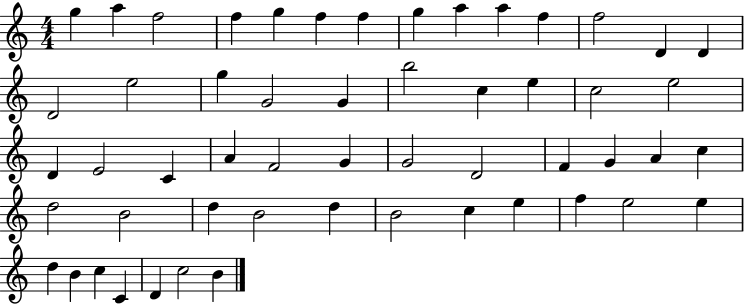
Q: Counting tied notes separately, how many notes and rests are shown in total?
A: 54